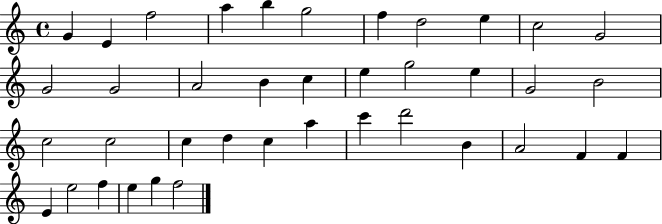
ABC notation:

X:1
T:
M:C
L:1/8
K:C
G2 E2 f4 | a2 b2 g4 | f2 d4 e2 | c4 G4 |
G4 G4 | A4 B2 c2 | e2 g4 e2 | G4 B4 |
c4 c4 | c2 d2 c2 a2 | c'2 d'4 B2 | A4 F2 F2 |
E2 e4 f2 | e2 g2 f4 |]